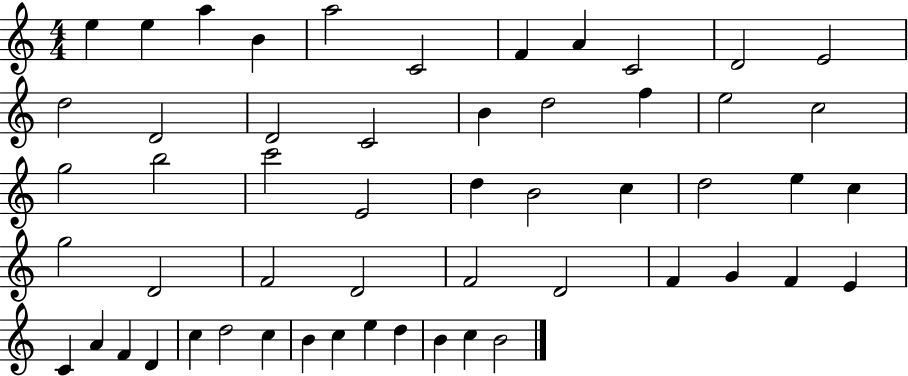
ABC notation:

X:1
T:
M:4/4
L:1/8
K:C
e2 e2 a2 B2 | a4 C4 | F2 A2 C4 | D4 E4 |
d4 D4 | D4 C4 | B2 d4 f2 | e4 c4 |
g4 b4 | c'4 E4 | d2 B4 c2 | d4 e2 c2 |
g4 D4 | F4 D4 | F4 D4 | F2 G2 F2 E2 |
C2 A2 F2 D2 | c2 d4 c2 | B2 c2 e2 d2 | B2 c2 B4 |]